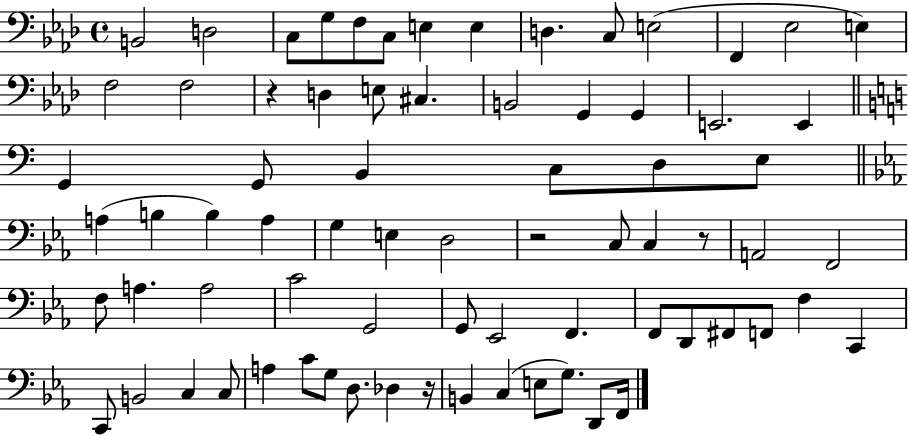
{
  \clef bass
  \time 4/4
  \defaultTimeSignature
  \key aes \major
  b,2 d2 | c8 g8 f8 c8 e4 e4 | d4. c8 e2( | f,4 ees2 e4) | \break f2 f2 | r4 d4 e8 cis4. | b,2 g,4 g,4 | e,2. e,4 | \break \bar "||" \break \key a \minor g,4 g,8 b,4 c8 d8 e8 | \bar "||" \break \key c \minor a4( b4 b4) a4 | g4 e4 d2 | r2 c8 c4 r8 | a,2 f,2 | \break f8 a4. a2 | c'2 g,2 | g,8 ees,2 f,4. | f,8 d,8 fis,8 f,8 f4 c,4 | \break c,8 b,2 c4 c8 | a4 c'8 g8 d8. des4 r16 | b,4 c4( e8 g8.) d,8 f,16 | \bar "|."
}